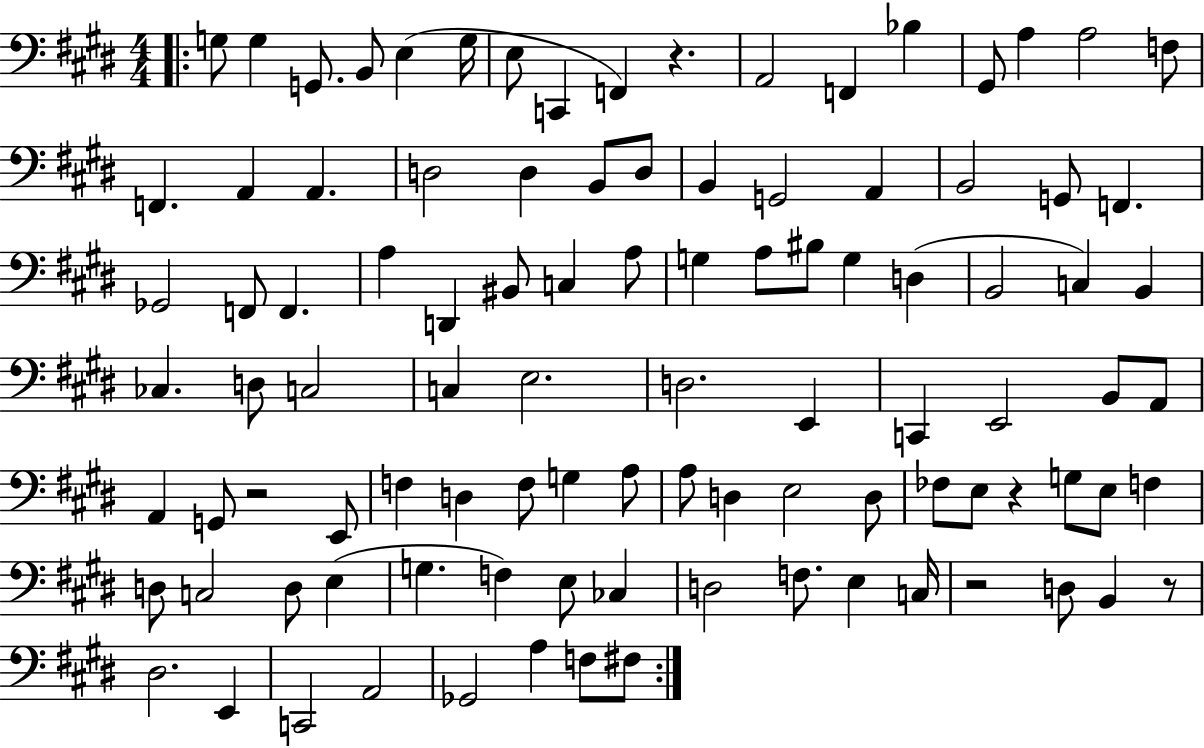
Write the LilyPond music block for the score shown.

{
  \clef bass
  \numericTimeSignature
  \time 4/4
  \key e \major
  \repeat volta 2 { \bar ".|:" g8 g4 g,8. b,8 e4( g16 | e8 c,4 f,4) r4. | a,2 f,4 bes4 | gis,8 a4 a2 f8 | \break f,4. a,4 a,4. | d2 d4 b,8 d8 | b,4 g,2 a,4 | b,2 g,8 f,4. | \break ges,2 f,8 f,4. | a4 d,4 bis,8 c4 a8 | g4 a8 bis8 g4 d4( | b,2 c4) b,4 | \break ces4. d8 c2 | c4 e2. | d2. e,4 | c,4 e,2 b,8 a,8 | \break a,4 g,8 r2 e,8 | f4 d4 f8 g4 a8 | a8 d4 e2 d8 | fes8 e8 r4 g8 e8 f4 | \break d8 c2 d8 e4( | g4. f4) e8 ces4 | d2 f8. e4 c16 | r2 d8 b,4 r8 | \break dis2. e,4 | c,2 a,2 | ges,2 a4 f8 fis8 | }
}